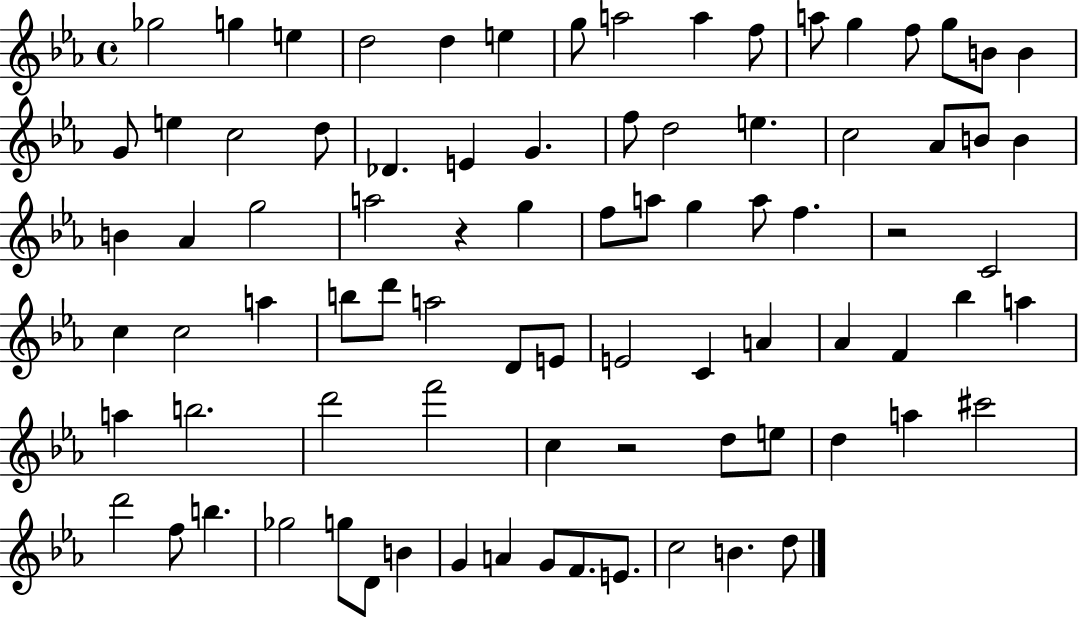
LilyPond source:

{
  \clef treble
  \time 4/4
  \defaultTimeSignature
  \key ees \major
  ges''2 g''4 e''4 | d''2 d''4 e''4 | g''8 a''2 a''4 f''8 | a''8 g''4 f''8 g''8 b'8 b'4 | \break g'8 e''4 c''2 d''8 | des'4. e'4 g'4. | f''8 d''2 e''4. | c''2 aes'8 b'8 b'4 | \break b'4 aes'4 g''2 | a''2 r4 g''4 | f''8 a''8 g''4 a''8 f''4. | r2 c'2 | \break c''4 c''2 a''4 | b''8 d'''8 a''2 d'8 e'8 | e'2 c'4 a'4 | aes'4 f'4 bes''4 a''4 | \break a''4 b''2. | d'''2 f'''2 | c''4 r2 d''8 e''8 | d''4 a''4 cis'''2 | \break d'''2 f''8 b''4. | ges''2 g''8 d'8 b'4 | g'4 a'4 g'8 f'8. e'8. | c''2 b'4. d''8 | \break \bar "|."
}